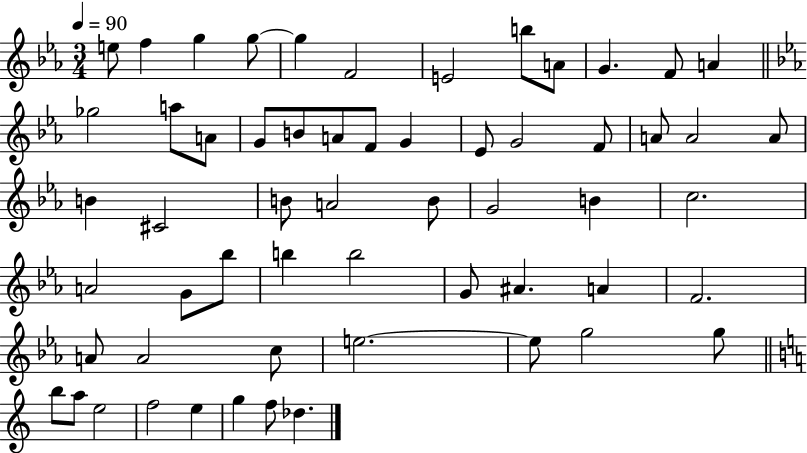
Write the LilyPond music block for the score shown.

{
  \clef treble
  \numericTimeSignature
  \time 3/4
  \key ees \major
  \tempo 4 = 90
  e''8 f''4 g''4 g''8~ | g''4 f'2 | e'2 b''8 a'8 | g'4. f'8 a'4 | \break \bar "||" \break \key ees \major ges''2 a''8 a'8 | g'8 b'8 a'8 f'8 g'4 | ees'8 g'2 f'8 | a'8 a'2 a'8 | \break b'4 cis'2 | b'8 a'2 b'8 | g'2 b'4 | c''2. | \break a'2 g'8 bes''8 | b''4 b''2 | g'8 ais'4. a'4 | f'2. | \break a'8 a'2 c''8 | e''2.~ | e''8 g''2 g''8 | \bar "||" \break \key c \major b''8 a''8 e''2 | f''2 e''4 | g''4 f''8 des''4. | \bar "|."
}